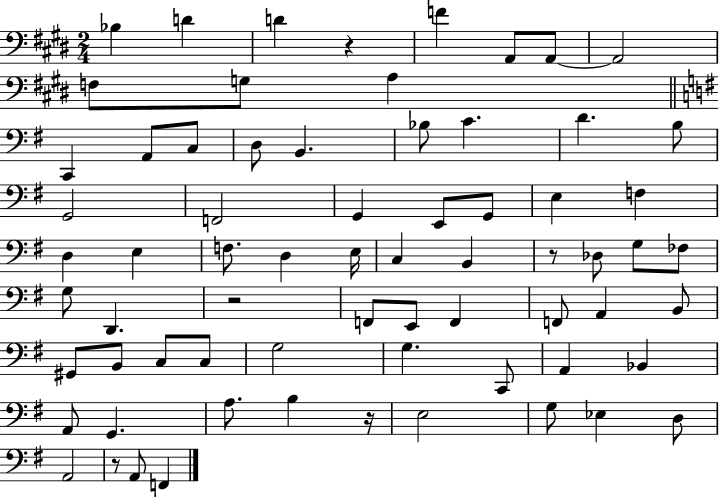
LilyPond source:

{
  \clef bass
  \numericTimeSignature
  \time 2/4
  \key e \major
  bes4 d'4 | d'4 r4 | f'4 a,8 a,8~ | a,2 | \break f8 g8 a4 | \bar "||" \break \key g \major c,4 a,8 c8 | d8 b,4. | bes8 c'4. | d'4. b8 | \break g,2 | f,2 | g,4 e,8 g,8 | e4 f4 | \break d4 e4 | f8. d4 e16 | c4 b,4 | r8 des8 g8 fes8 | \break g8 d,4. | r2 | f,8 e,8 f,4 | f,8 a,4 b,8 | \break gis,8 b,8 c8 c8 | g2 | g4. c,8 | a,4 bes,4 | \break a,8 g,4. | a8. b4 r16 | e2 | g8 ees4 d8 | \break a,2 | r8 a,8 f,4 | \bar "|."
}